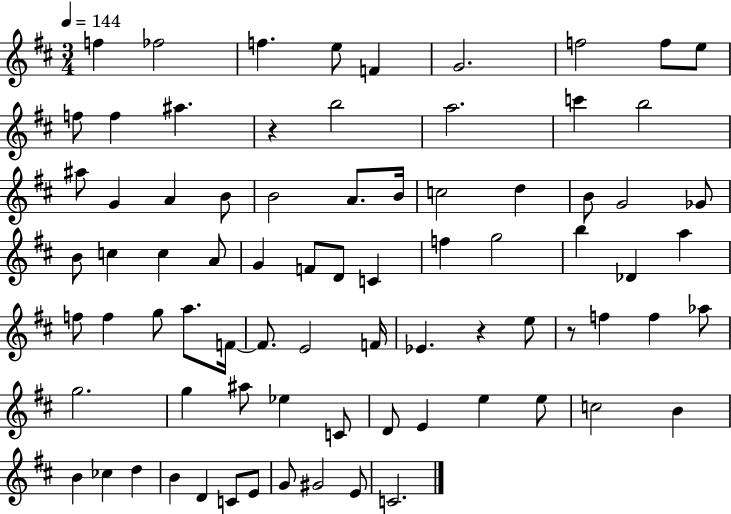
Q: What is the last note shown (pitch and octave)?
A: C4